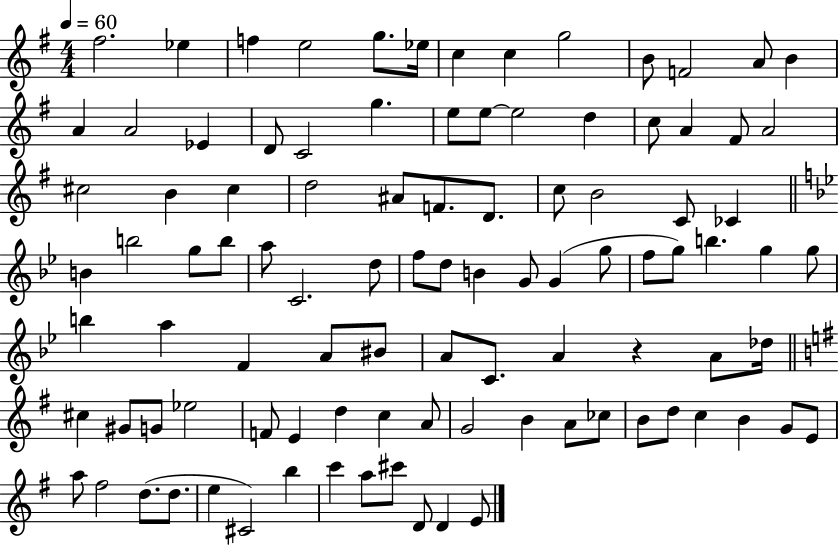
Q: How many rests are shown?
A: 1